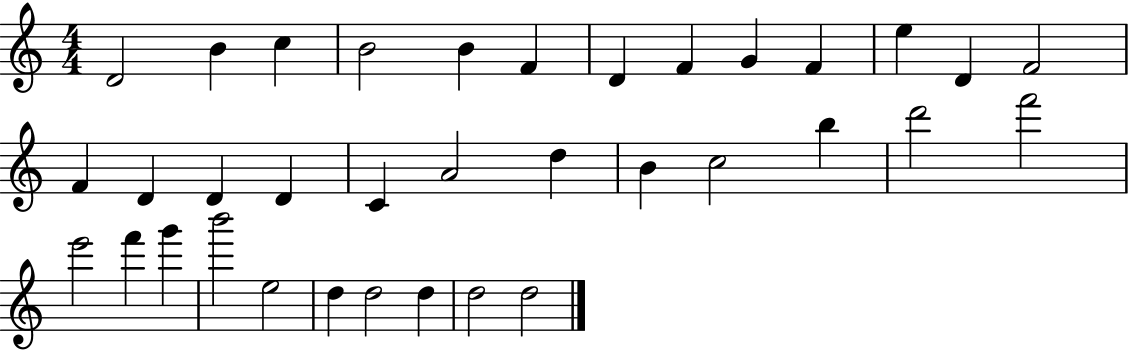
D4/h B4/q C5/q B4/h B4/q F4/q D4/q F4/q G4/q F4/q E5/q D4/q F4/h F4/q D4/q D4/q D4/q C4/q A4/h D5/q B4/q C5/h B5/q D6/h F6/h E6/h F6/q G6/q B6/h E5/h D5/q D5/h D5/q D5/h D5/h